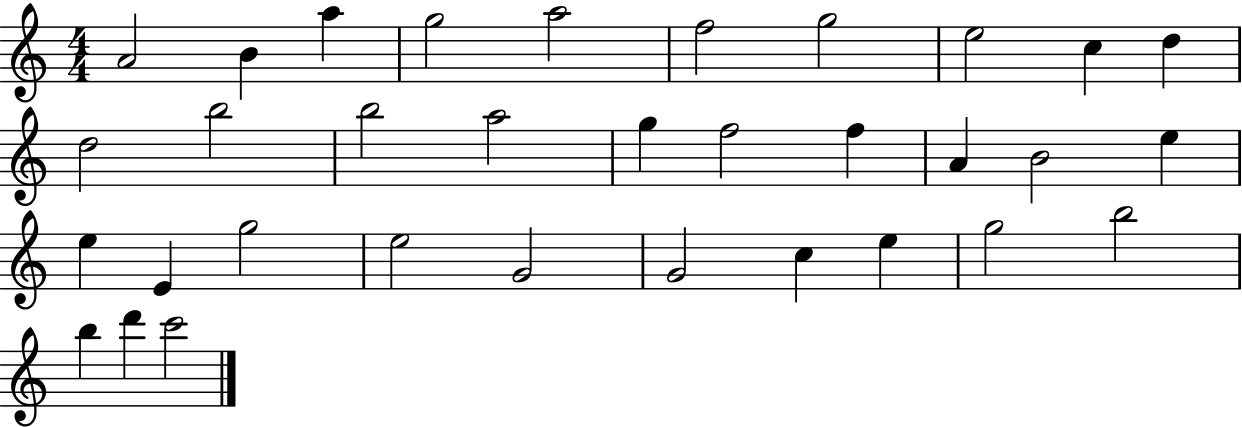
{
  \clef treble
  \numericTimeSignature
  \time 4/4
  \key c \major
  a'2 b'4 a''4 | g''2 a''2 | f''2 g''2 | e''2 c''4 d''4 | \break d''2 b''2 | b''2 a''2 | g''4 f''2 f''4 | a'4 b'2 e''4 | \break e''4 e'4 g''2 | e''2 g'2 | g'2 c''4 e''4 | g''2 b''2 | \break b''4 d'''4 c'''2 | \bar "|."
}